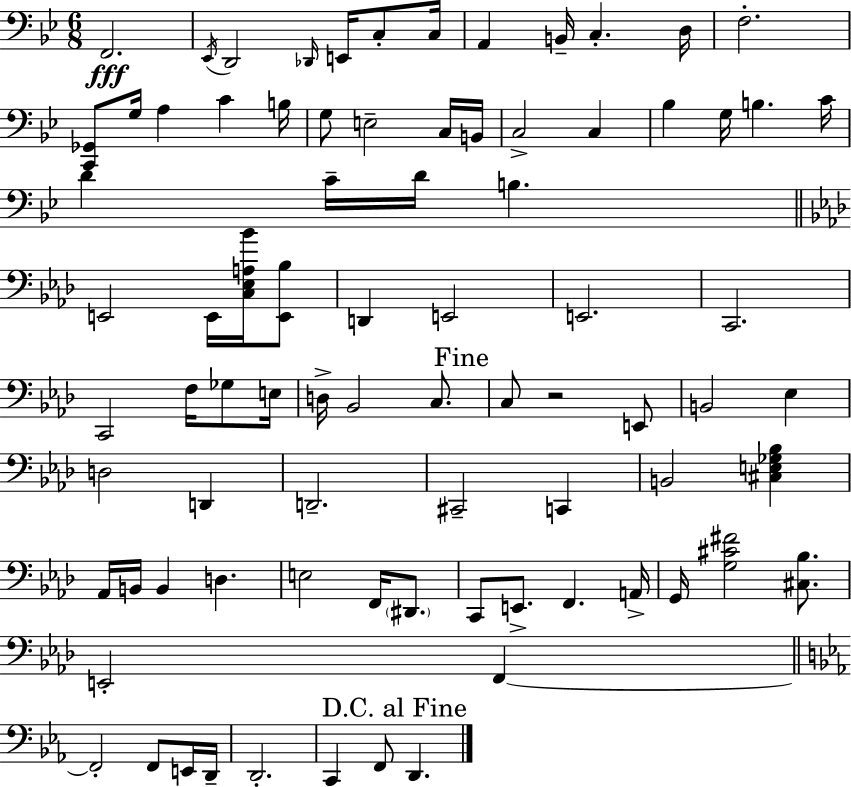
X:1
T:
M:6/8
L:1/8
K:Gm clef=bass
!fff!F,,6 | {/E,,/2} D,,4 {_D,,/2} =E,,/2 .C, C,/2 | A,,2 !tenuto!=B,,/2 .C,3 D,/2 | .F,6 |
[C,,_G,,] =G,/2 A,2 C2 =B,/2 | G, !tenuto!=E,4 C,/2 =B,,/2 | !accent!C,4 C,2 | B,2 G,/2 =B,3 C/2 |
D2 !tenuto!C/2 D/2 =B,3 ||
K:Ab clef=bass
=E,,4 =E,,/2 [C,_E,=A,B]/2 [=E,,B,] | =D,,2 =E,,4 | =E,,6 | C,,6 |
C,,4 F,/2 _G, =E,/2 | !accent!=D,/2 B,,4 C,3/2 "^Fine"| C, z4 =E,, | =B,,4 E,2 |
=D,4 =D,,2 | !tenuto!=D,,6 | !tenuto!^C,,4 =C,,2 | =B,,4 [^C,=E,_G,_B,]2 |
A,,/2 =B,,/2 =B,,2 =D,3 | =E,4 F,,/2 ^D,,3/2 | C,, !accent!=E,,3/2 F,,3 !accent!=A,,/2 | G,,/2 [G,^C^F]4 [^C,B,]3/2 |
.=E,,4 F,,2- ||
K:Eb clef=bass
.F,,4 F,, =E,,/2 !tenuto!D,,/2 | .D,,6 | C,,2 F,, D,,3 "^D.C. al Fine"|]